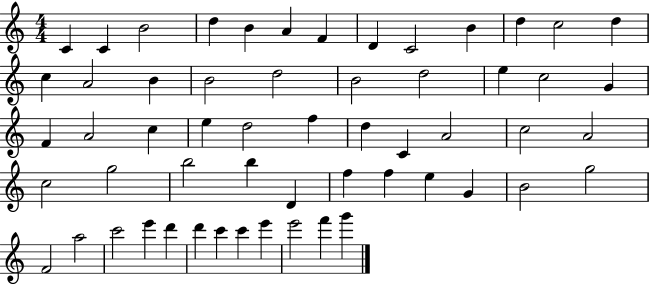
C4/q C4/q B4/h D5/q B4/q A4/q F4/q D4/q C4/h B4/q D5/q C5/h D5/q C5/q A4/h B4/q B4/h D5/h B4/h D5/h E5/q C5/h G4/q F4/q A4/h C5/q E5/q D5/h F5/q D5/q C4/q A4/h C5/h A4/h C5/h G5/h B5/h B5/q D4/q F5/q F5/q E5/q G4/q B4/h G5/h F4/h A5/h C6/h E6/q D6/q D6/q C6/q C6/q E6/q E6/h F6/q G6/q